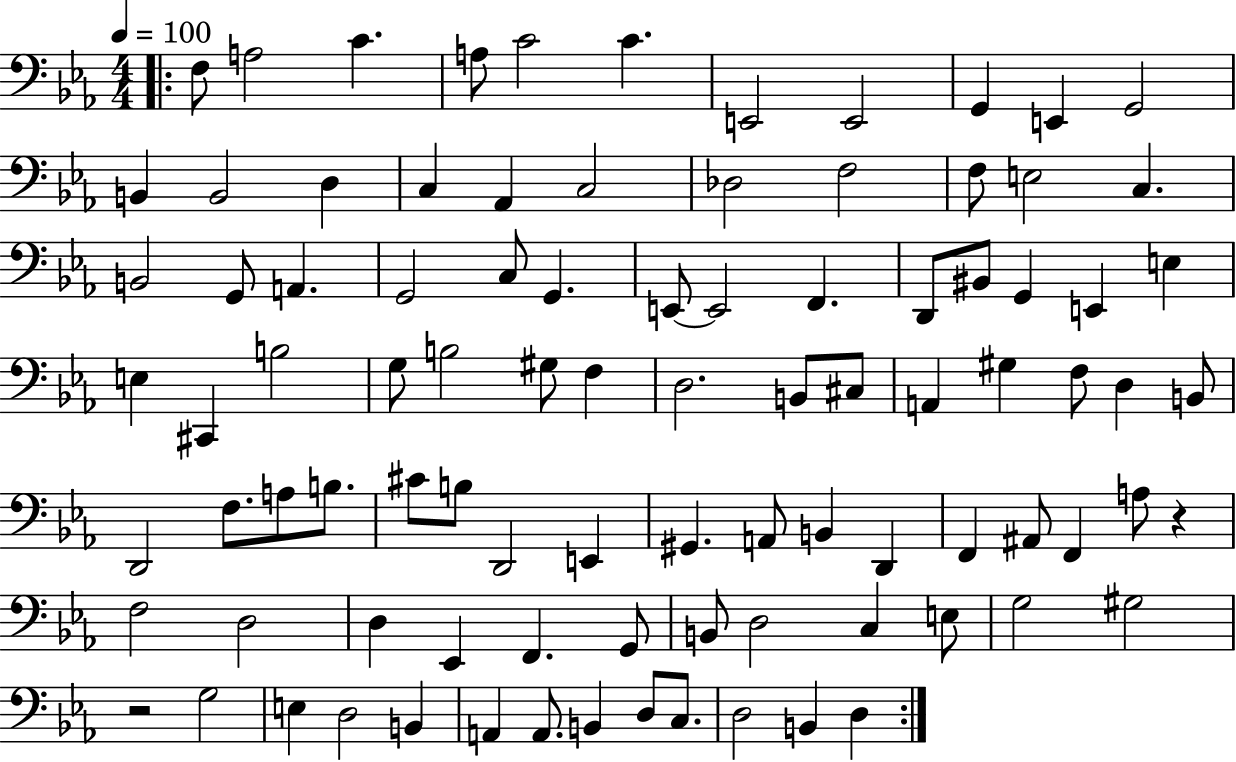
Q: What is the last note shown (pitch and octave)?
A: D3